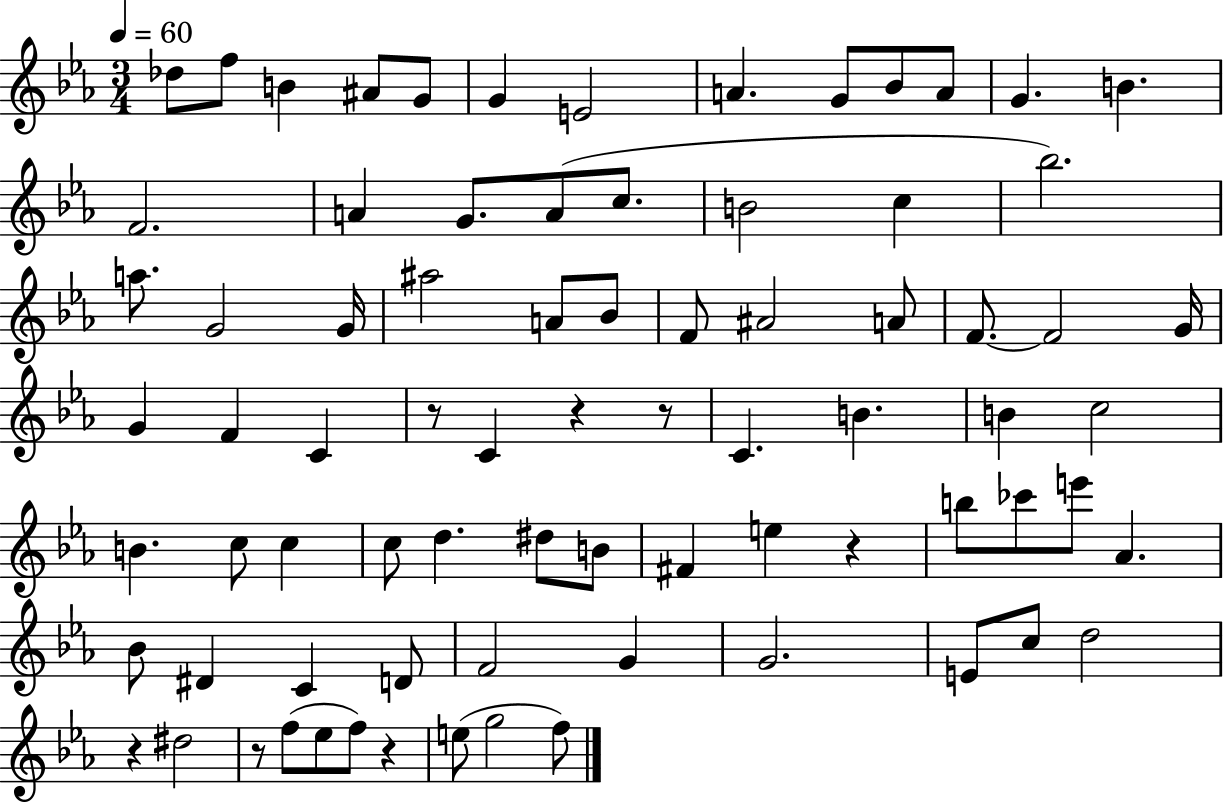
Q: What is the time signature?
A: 3/4